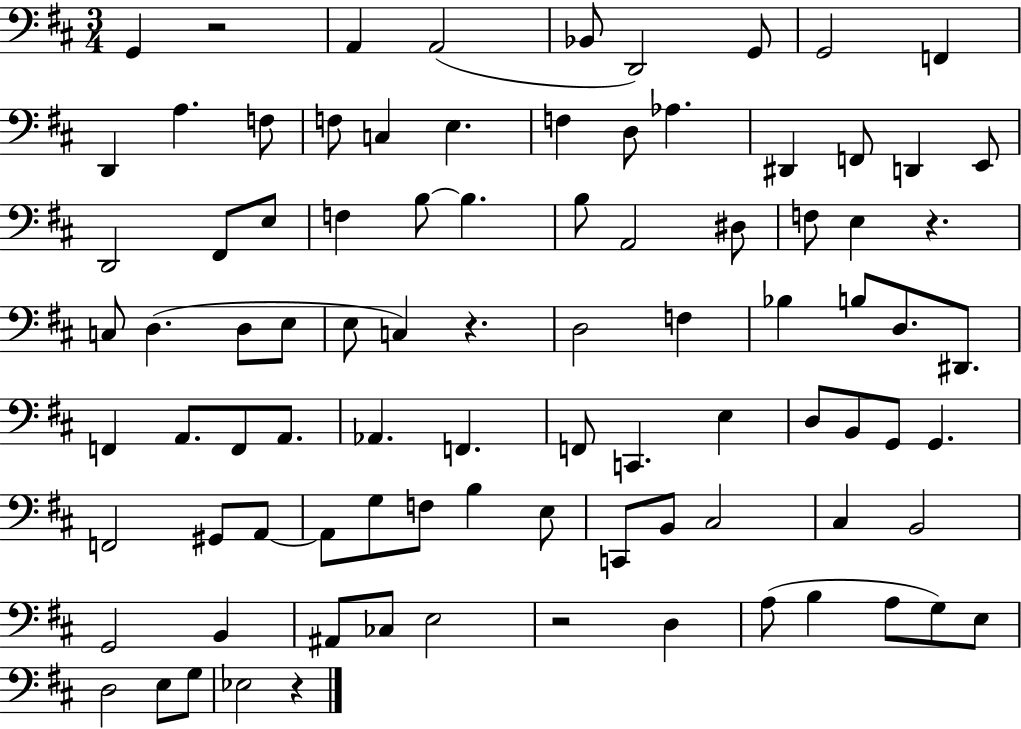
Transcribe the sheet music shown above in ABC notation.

X:1
T:
M:3/4
L:1/8
K:D clef=bass
G,,2 z4 | A,,2 (A,,4 | _B,, D,,4) G,, | G,,4 =F,,2 |
D,,2 A,3 =F, | =F, =C,2 E,3 | =F,2 D, _A,3 | ^D,,2 =F,, =D,,2 E,, |
D,,4 F,, E, | =F,2 B,- B,3 | B, A,,4 ^D, | =F, E,2 z3 |
=C, (D,3 D, E, | E, =C,2) z3 | D,4 =F,2 | _B,2 =B, D,3/2 ^D,,3/2 |
=F,,2 A,,3/2 =F,, A,,3/2 | _A,,3 =F,,3 | =F,, =C,,3 E,2 | D, B,, G,, G,,3 |
=F,,4 ^G,, A,,- | A,, G, =F, B,2 E, | =C,, B,, ^C,4 | C,2 B,,4 |
G,,4 B,,2 | ^A,, _C, E,4 | z4 D,2 | (A, B,2 A, G,) E, |
D,4 E, G, | _E,4 z2 |]